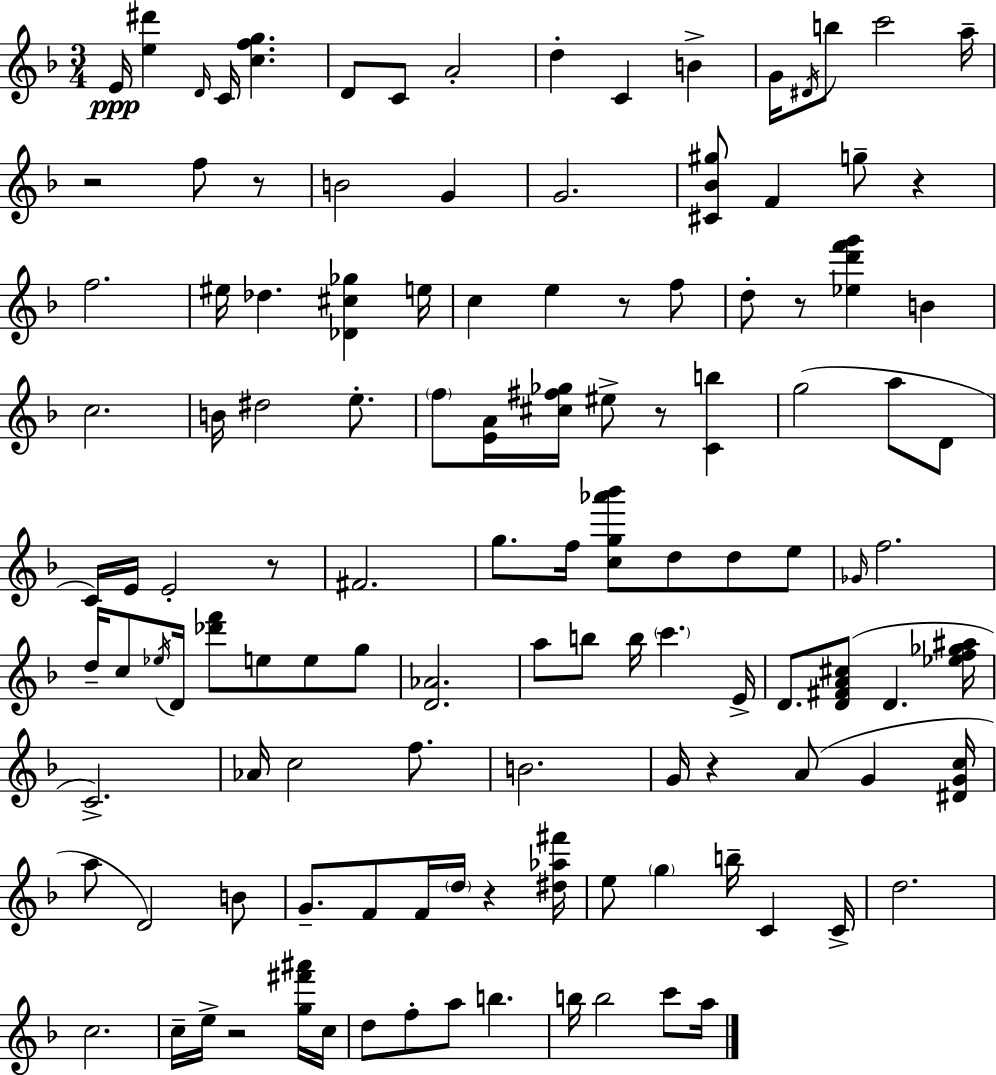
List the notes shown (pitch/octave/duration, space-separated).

E4/s [E5,D#6]/q {D4/s} C4/s [C5,F5,G5]/q. D4/e C4/e A4/h D5/q C4/q B4/q G4/s {D#4/s} B5/e C6/h A5/s R/h F5/e R/e B4/h G4/q G4/h. [C#4,Bb4,G#5]/e F4/q G5/e R/q F5/h. E#5/s Db5/q. [Db4,C#5,Gb5]/q E5/s C5/q E5/q R/e F5/e D5/e R/e [Eb5,D6,F6,G6]/q B4/q C5/h. B4/s D#5/h E5/e. F5/e [E4,A4]/s [C#5,F#5,Gb5]/s E#5/e R/e [C4,B5]/q G5/h A5/e D4/e C4/s E4/s E4/h R/e F#4/h. G5/e. F5/s [C5,G5,Ab6,Bb6]/e D5/e D5/e E5/e {Gb4/s} F5/h. D5/s C5/e {Eb5/s} D4/s [Db6,F6]/e E5/e E5/e G5/e [D4,Ab4]/h. A5/e B5/e B5/s C6/q. E4/s D4/e. [D4,F#4,A4,C#5]/e D4/q. [Eb5,F5,Gb5,A#5]/s C4/h. Ab4/s C5/h F5/e. B4/h. G4/s R/q A4/e G4/q [D#4,G4,C5]/s A5/e D4/h B4/e G4/e. F4/e F4/s D5/s R/q [D#5,Ab5,F#6]/s E5/e G5/q B5/s C4/q C4/s D5/h. C5/h. C5/s E5/s R/h [G5,F#6,A#6]/s C5/s D5/e F5/e A5/e B5/q. B5/s B5/h C6/e A5/s